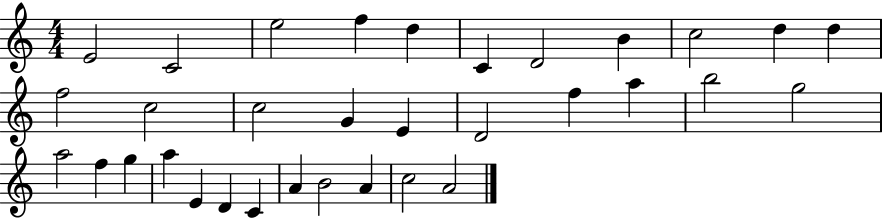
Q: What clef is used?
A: treble